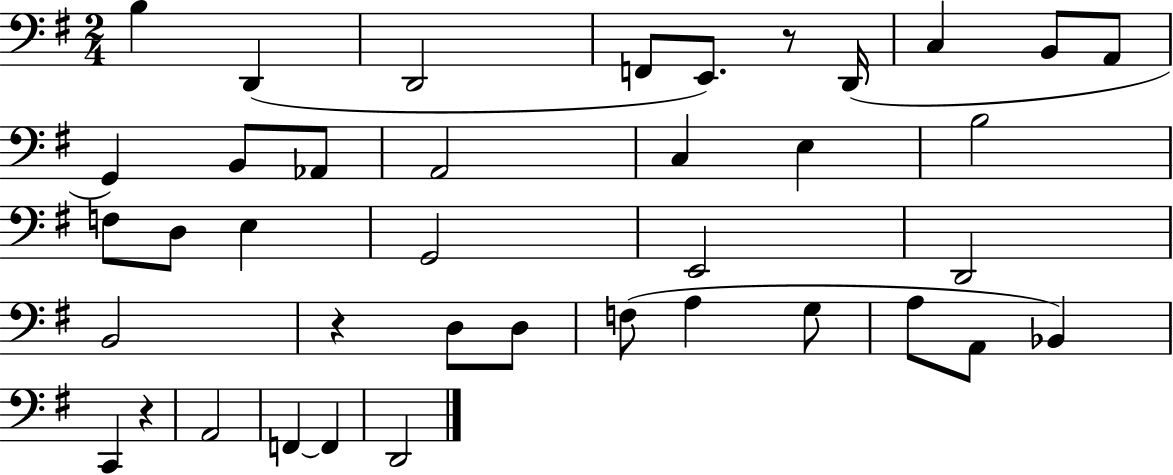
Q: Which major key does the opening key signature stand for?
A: G major